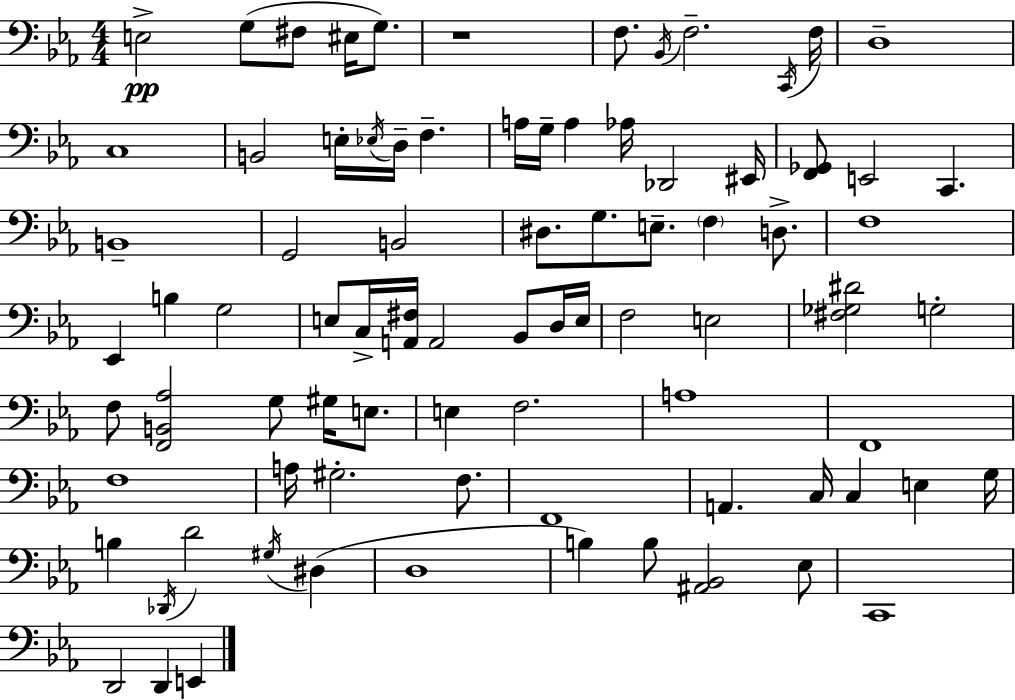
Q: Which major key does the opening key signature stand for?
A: Eb major